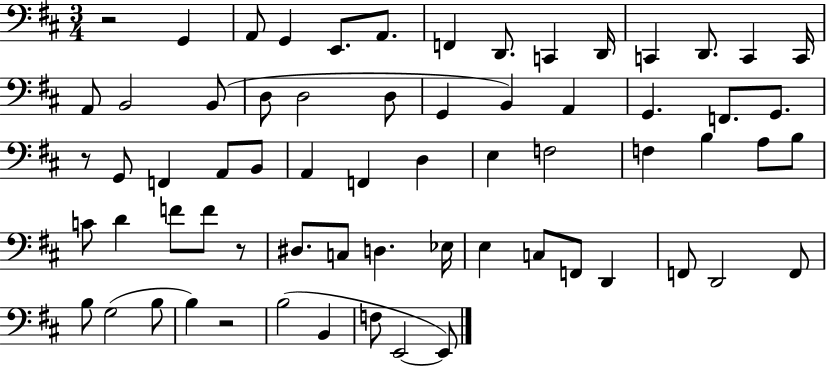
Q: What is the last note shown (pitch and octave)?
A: E2